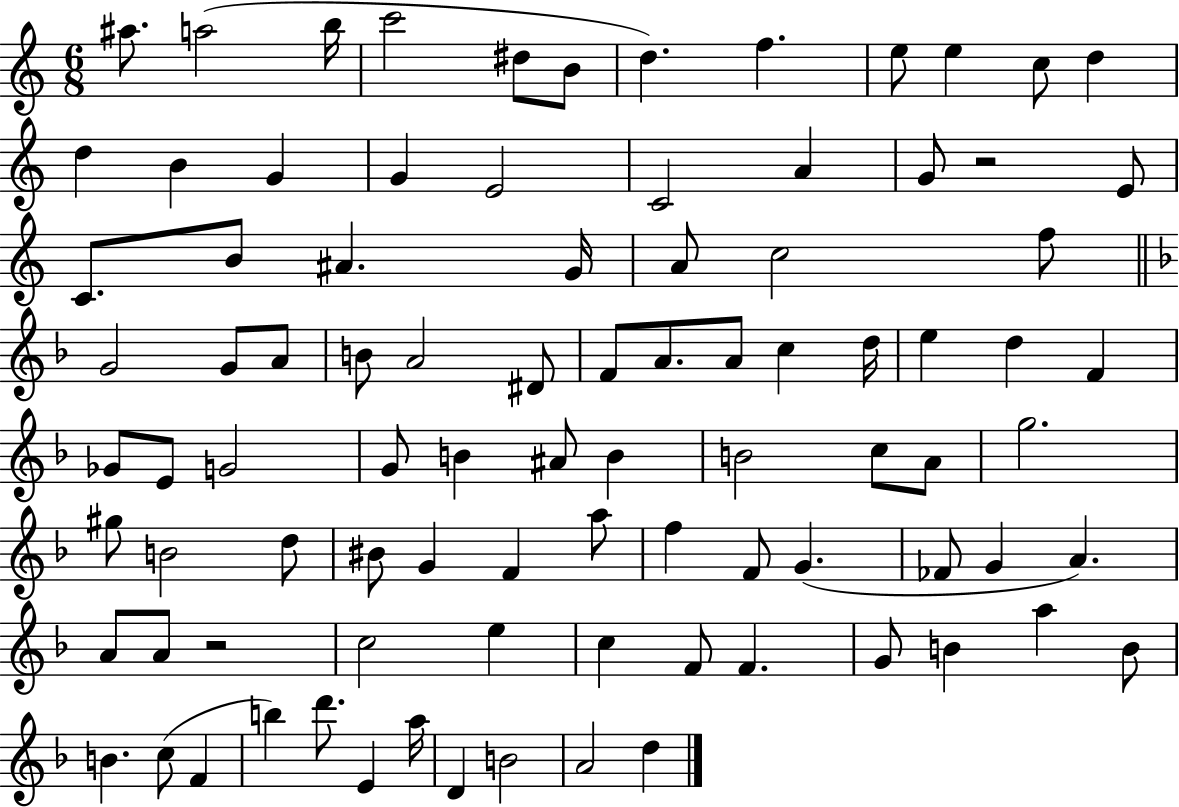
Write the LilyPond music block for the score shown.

{
  \clef treble
  \numericTimeSignature
  \time 6/8
  \key c \major
  ais''8. a''2( b''16 | c'''2 dis''8 b'8 | d''4.) f''4. | e''8 e''4 c''8 d''4 | \break d''4 b'4 g'4 | g'4 e'2 | c'2 a'4 | g'8 r2 e'8 | \break c'8. b'8 ais'4. g'16 | a'8 c''2 f''8 | \bar "||" \break \key f \major g'2 g'8 a'8 | b'8 a'2 dis'8 | f'8 a'8. a'8 c''4 d''16 | e''4 d''4 f'4 | \break ges'8 e'8 g'2 | g'8 b'4 ais'8 b'4 | b'2 c''8 a'8 | g''2. | \break gis''8 b'2 d''8 | bis'8 g'4 f'4 a''8 | f''4 f'8 g'4.( | fes'8 g'4 a'4.) | \break a'8 a'8 r2 | c''2 e''4 | c''4 f'8 f'4. | g'8 b'4 a''4 b'8 | \break b'4. c''8( f'4 | b''4) d'''8. e'4 a''16 | d'4 b'2 | a'2 d''4 | \break \bar "|."
}